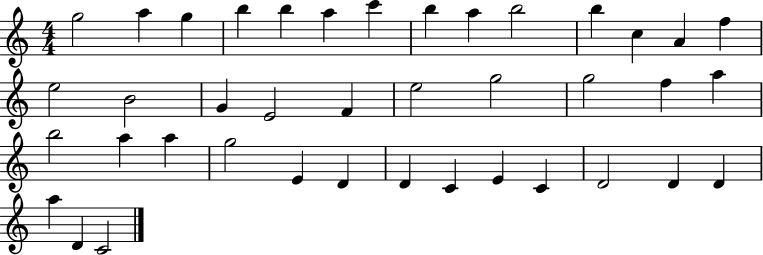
{
  \clef treble
  \numericTimeSignature
  \time 4/4
  \key c \major
  g''2 a''4 g''4 | b''4 b''4 a''4 c'''4 | b''4 a''4 b''2 | b''4 c''4 a'4 f''4 | \break e''2 b'2 | g'4 e'2 f'4 | e''2 g''2 | g''2 f''4 a''4 | \break b''2 a''4 a''4 | g''2 e'4 d'4 | d'4 c'4 e'4 c'4 | d'2 d'4 d'4 | \break a''4 d'4 c'2 | \bar "|."
}